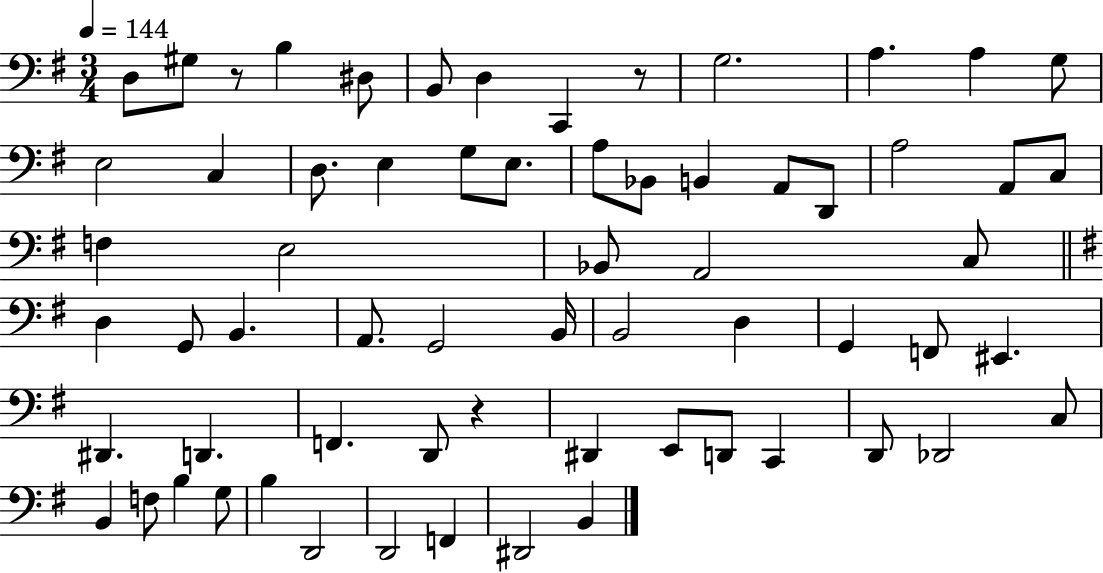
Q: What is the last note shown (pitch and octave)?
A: B2